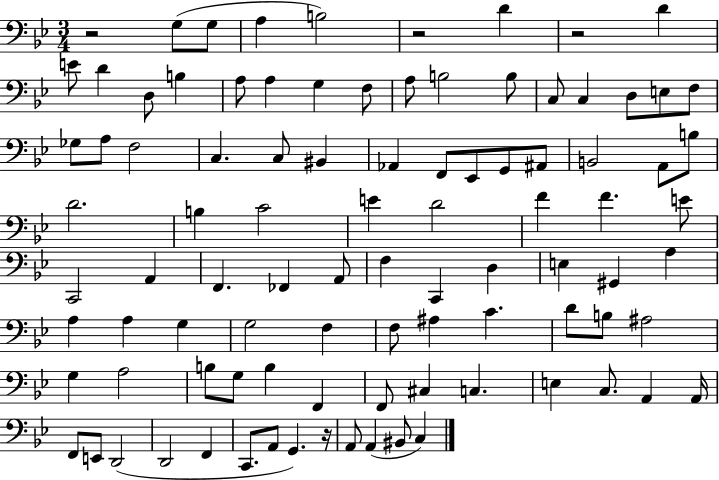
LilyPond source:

{
  \clef bass
  \numericTimeSignature
  \time 3/4
  \key bes \major
  r2 g8( g8 | a4 b2) | r2 d'4 | r2 d'4 | \break e'8 d'4 d8 b4 | a8 a4 g4 f8 | a8 b2 b8 | c8 c4 d8 e8 f8 | \break ges8 a8 f2 | c4. c8 bis,4 | aes,4 f,8 ees,8 g,8 ais,8 | b,2 a,8 b8 | \break d'2. | b4 c'2 | e'4 d'2 | f'4 f'4. e'8 | \break c,2 a,4 | f,4. fes,4 a,8 | f4 c,4 d4 | e4 gis,4 a4 | \break a4 a4 g4 | g2 f4 | f8 ais4 c'4. | d'8 b8 ais2 | \break g4 a2 | b8 g8 b4 f,4 | f,8 cis4 c4. | e4 c8. a,4 a,16 | \break f,8 e,8 d,2( | d,2 f,4 | c,8. a,8 g,4.) r16 | a,8 a,4( bis,8 c4) | \break \bar "|."
}